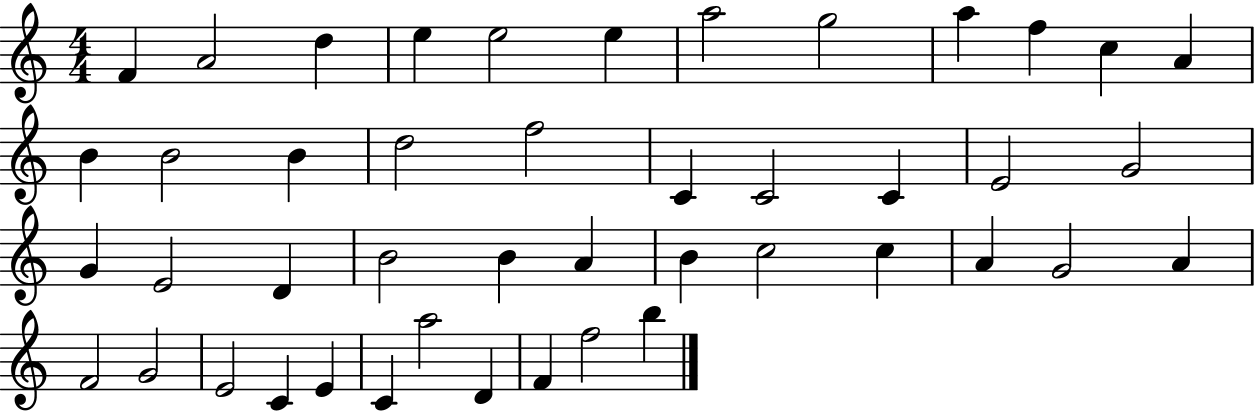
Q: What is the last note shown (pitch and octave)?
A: B5